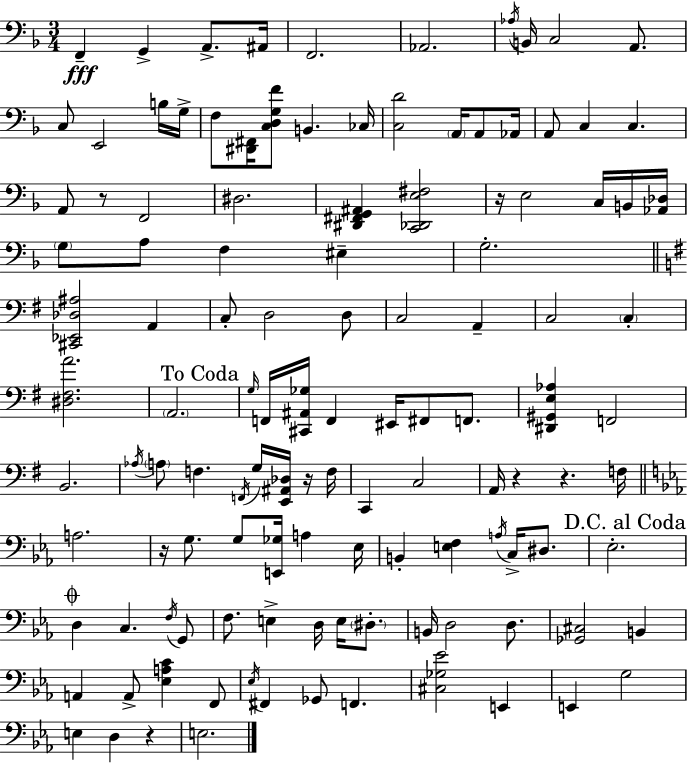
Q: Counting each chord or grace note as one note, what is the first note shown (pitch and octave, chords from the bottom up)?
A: F2